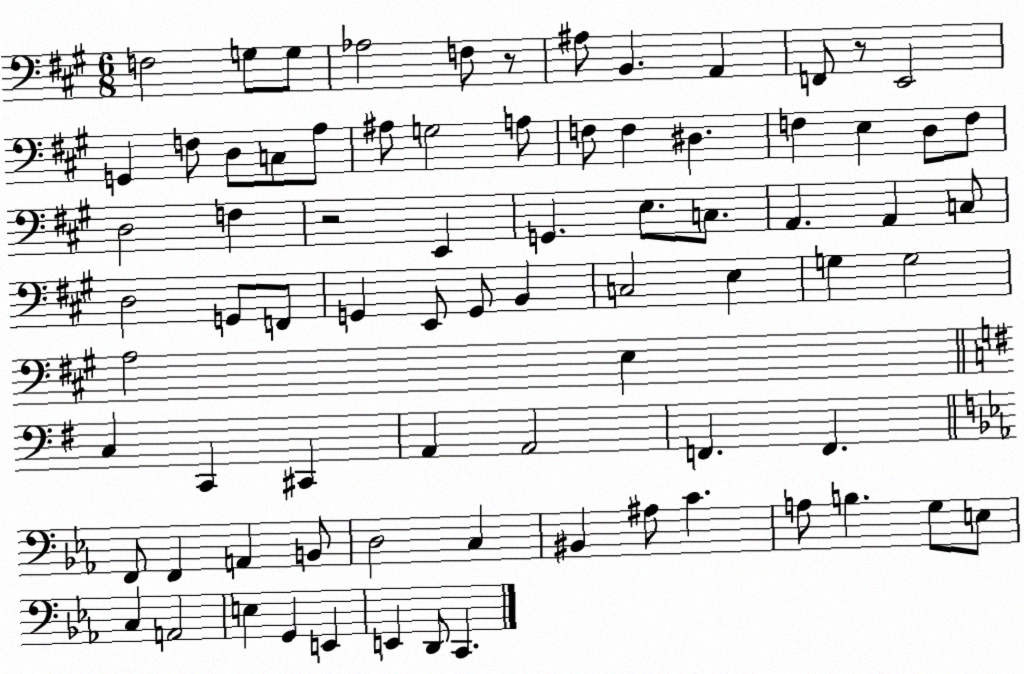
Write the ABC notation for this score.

X:1
T:
M:6/8
L:1/8
K:A clef=bass
=F,4 =G, =G, | _A,4 =F, z | ^A, B,,3 =A,,2 | =F,, z E,,4 |
=G,,2 =F, D, =C, A, | ^A, =G,4 =A, | =F, =F,2 ^D,3 | =F,2 E,2 D, =F, |
D,4 =F,2 | z4 E,,2 | =G,,3 E,3/2 =C,3/2 | A,,3 A,,2 =C, |
D,4 =G,, =F,, | =G,,2 E,, =G,, B,,2 | =C,4 E,2 | =G,2 =G,4 |
A,4 E,2 ||
K:G clef=bass
C,2 C,,2 ^C,,2 | A,,2 A,,4 | =F,,3 =F,,3 ||
K:Eb clef=bass
F,, F,,2 =A,,2 =B,, | D,4 C,2 | ^B,,2 ^A, C3 | =A, =B,3 G, =E, |
C,2 =A,,4 | =E,2 G,,2 =E,,2 | =E,,2 D,, C,,3 |]